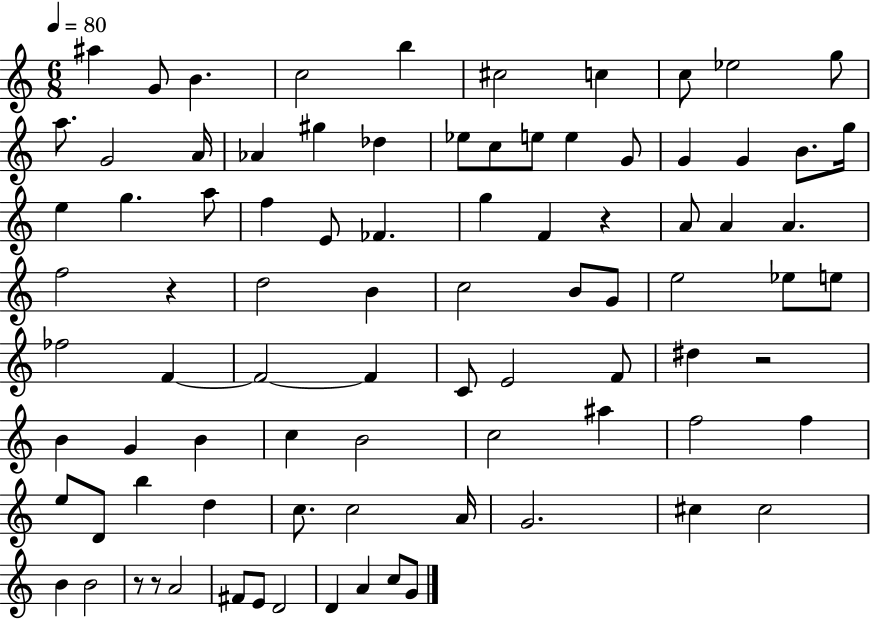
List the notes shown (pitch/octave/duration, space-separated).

A#5/q G4/e B4/q. C5/h B5/q C#5/h C5/q C5/e Eb5/h G5/e A5/e. G4/h A4/s Ab4/q G#5/q Db5/q Eb5/e C5/e E5/e E5/q G4/e G4/q G4/q B4/e. G5/s E5/q G5/q. A5/e F5/q E4/e Fb4/q. G5/q F4/q R/q A4/e A4/q A4/q. F5/h R/q D5/h B4/q C5/h B4/e G4/e E5/h Eb5/e E5/e Fb5/h F4/q F4/h F4/q C4/e E4/h F4/e D#5/q R/h B4/q G4/q B4/q C5/q B4/h C5/h A#5/q F5/h F5/q E5/e D4/e B5/q D5/q C5/e. C5/h A4/s G4/h. C#5/q C#5/h B4/q B4/h R/e R/e A4/h F#4/e E4/e D4/h D4/q A4/q C5/e G4/e